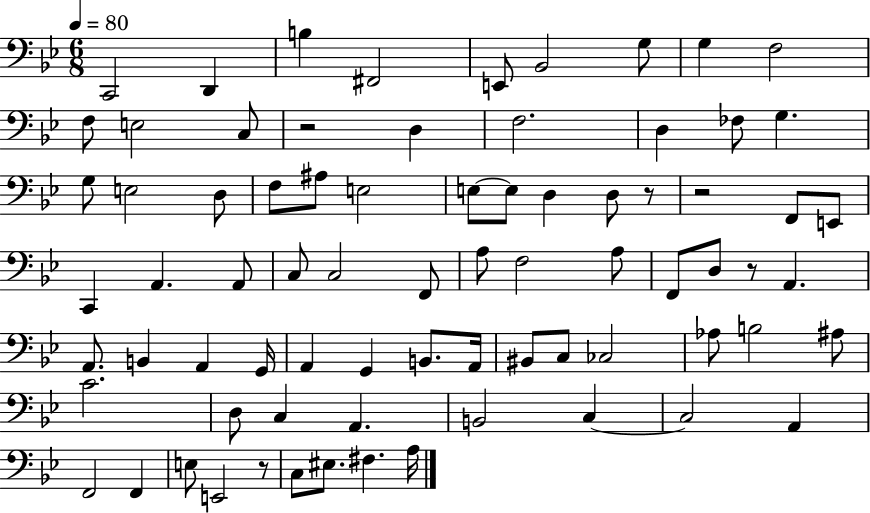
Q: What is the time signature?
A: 6/8